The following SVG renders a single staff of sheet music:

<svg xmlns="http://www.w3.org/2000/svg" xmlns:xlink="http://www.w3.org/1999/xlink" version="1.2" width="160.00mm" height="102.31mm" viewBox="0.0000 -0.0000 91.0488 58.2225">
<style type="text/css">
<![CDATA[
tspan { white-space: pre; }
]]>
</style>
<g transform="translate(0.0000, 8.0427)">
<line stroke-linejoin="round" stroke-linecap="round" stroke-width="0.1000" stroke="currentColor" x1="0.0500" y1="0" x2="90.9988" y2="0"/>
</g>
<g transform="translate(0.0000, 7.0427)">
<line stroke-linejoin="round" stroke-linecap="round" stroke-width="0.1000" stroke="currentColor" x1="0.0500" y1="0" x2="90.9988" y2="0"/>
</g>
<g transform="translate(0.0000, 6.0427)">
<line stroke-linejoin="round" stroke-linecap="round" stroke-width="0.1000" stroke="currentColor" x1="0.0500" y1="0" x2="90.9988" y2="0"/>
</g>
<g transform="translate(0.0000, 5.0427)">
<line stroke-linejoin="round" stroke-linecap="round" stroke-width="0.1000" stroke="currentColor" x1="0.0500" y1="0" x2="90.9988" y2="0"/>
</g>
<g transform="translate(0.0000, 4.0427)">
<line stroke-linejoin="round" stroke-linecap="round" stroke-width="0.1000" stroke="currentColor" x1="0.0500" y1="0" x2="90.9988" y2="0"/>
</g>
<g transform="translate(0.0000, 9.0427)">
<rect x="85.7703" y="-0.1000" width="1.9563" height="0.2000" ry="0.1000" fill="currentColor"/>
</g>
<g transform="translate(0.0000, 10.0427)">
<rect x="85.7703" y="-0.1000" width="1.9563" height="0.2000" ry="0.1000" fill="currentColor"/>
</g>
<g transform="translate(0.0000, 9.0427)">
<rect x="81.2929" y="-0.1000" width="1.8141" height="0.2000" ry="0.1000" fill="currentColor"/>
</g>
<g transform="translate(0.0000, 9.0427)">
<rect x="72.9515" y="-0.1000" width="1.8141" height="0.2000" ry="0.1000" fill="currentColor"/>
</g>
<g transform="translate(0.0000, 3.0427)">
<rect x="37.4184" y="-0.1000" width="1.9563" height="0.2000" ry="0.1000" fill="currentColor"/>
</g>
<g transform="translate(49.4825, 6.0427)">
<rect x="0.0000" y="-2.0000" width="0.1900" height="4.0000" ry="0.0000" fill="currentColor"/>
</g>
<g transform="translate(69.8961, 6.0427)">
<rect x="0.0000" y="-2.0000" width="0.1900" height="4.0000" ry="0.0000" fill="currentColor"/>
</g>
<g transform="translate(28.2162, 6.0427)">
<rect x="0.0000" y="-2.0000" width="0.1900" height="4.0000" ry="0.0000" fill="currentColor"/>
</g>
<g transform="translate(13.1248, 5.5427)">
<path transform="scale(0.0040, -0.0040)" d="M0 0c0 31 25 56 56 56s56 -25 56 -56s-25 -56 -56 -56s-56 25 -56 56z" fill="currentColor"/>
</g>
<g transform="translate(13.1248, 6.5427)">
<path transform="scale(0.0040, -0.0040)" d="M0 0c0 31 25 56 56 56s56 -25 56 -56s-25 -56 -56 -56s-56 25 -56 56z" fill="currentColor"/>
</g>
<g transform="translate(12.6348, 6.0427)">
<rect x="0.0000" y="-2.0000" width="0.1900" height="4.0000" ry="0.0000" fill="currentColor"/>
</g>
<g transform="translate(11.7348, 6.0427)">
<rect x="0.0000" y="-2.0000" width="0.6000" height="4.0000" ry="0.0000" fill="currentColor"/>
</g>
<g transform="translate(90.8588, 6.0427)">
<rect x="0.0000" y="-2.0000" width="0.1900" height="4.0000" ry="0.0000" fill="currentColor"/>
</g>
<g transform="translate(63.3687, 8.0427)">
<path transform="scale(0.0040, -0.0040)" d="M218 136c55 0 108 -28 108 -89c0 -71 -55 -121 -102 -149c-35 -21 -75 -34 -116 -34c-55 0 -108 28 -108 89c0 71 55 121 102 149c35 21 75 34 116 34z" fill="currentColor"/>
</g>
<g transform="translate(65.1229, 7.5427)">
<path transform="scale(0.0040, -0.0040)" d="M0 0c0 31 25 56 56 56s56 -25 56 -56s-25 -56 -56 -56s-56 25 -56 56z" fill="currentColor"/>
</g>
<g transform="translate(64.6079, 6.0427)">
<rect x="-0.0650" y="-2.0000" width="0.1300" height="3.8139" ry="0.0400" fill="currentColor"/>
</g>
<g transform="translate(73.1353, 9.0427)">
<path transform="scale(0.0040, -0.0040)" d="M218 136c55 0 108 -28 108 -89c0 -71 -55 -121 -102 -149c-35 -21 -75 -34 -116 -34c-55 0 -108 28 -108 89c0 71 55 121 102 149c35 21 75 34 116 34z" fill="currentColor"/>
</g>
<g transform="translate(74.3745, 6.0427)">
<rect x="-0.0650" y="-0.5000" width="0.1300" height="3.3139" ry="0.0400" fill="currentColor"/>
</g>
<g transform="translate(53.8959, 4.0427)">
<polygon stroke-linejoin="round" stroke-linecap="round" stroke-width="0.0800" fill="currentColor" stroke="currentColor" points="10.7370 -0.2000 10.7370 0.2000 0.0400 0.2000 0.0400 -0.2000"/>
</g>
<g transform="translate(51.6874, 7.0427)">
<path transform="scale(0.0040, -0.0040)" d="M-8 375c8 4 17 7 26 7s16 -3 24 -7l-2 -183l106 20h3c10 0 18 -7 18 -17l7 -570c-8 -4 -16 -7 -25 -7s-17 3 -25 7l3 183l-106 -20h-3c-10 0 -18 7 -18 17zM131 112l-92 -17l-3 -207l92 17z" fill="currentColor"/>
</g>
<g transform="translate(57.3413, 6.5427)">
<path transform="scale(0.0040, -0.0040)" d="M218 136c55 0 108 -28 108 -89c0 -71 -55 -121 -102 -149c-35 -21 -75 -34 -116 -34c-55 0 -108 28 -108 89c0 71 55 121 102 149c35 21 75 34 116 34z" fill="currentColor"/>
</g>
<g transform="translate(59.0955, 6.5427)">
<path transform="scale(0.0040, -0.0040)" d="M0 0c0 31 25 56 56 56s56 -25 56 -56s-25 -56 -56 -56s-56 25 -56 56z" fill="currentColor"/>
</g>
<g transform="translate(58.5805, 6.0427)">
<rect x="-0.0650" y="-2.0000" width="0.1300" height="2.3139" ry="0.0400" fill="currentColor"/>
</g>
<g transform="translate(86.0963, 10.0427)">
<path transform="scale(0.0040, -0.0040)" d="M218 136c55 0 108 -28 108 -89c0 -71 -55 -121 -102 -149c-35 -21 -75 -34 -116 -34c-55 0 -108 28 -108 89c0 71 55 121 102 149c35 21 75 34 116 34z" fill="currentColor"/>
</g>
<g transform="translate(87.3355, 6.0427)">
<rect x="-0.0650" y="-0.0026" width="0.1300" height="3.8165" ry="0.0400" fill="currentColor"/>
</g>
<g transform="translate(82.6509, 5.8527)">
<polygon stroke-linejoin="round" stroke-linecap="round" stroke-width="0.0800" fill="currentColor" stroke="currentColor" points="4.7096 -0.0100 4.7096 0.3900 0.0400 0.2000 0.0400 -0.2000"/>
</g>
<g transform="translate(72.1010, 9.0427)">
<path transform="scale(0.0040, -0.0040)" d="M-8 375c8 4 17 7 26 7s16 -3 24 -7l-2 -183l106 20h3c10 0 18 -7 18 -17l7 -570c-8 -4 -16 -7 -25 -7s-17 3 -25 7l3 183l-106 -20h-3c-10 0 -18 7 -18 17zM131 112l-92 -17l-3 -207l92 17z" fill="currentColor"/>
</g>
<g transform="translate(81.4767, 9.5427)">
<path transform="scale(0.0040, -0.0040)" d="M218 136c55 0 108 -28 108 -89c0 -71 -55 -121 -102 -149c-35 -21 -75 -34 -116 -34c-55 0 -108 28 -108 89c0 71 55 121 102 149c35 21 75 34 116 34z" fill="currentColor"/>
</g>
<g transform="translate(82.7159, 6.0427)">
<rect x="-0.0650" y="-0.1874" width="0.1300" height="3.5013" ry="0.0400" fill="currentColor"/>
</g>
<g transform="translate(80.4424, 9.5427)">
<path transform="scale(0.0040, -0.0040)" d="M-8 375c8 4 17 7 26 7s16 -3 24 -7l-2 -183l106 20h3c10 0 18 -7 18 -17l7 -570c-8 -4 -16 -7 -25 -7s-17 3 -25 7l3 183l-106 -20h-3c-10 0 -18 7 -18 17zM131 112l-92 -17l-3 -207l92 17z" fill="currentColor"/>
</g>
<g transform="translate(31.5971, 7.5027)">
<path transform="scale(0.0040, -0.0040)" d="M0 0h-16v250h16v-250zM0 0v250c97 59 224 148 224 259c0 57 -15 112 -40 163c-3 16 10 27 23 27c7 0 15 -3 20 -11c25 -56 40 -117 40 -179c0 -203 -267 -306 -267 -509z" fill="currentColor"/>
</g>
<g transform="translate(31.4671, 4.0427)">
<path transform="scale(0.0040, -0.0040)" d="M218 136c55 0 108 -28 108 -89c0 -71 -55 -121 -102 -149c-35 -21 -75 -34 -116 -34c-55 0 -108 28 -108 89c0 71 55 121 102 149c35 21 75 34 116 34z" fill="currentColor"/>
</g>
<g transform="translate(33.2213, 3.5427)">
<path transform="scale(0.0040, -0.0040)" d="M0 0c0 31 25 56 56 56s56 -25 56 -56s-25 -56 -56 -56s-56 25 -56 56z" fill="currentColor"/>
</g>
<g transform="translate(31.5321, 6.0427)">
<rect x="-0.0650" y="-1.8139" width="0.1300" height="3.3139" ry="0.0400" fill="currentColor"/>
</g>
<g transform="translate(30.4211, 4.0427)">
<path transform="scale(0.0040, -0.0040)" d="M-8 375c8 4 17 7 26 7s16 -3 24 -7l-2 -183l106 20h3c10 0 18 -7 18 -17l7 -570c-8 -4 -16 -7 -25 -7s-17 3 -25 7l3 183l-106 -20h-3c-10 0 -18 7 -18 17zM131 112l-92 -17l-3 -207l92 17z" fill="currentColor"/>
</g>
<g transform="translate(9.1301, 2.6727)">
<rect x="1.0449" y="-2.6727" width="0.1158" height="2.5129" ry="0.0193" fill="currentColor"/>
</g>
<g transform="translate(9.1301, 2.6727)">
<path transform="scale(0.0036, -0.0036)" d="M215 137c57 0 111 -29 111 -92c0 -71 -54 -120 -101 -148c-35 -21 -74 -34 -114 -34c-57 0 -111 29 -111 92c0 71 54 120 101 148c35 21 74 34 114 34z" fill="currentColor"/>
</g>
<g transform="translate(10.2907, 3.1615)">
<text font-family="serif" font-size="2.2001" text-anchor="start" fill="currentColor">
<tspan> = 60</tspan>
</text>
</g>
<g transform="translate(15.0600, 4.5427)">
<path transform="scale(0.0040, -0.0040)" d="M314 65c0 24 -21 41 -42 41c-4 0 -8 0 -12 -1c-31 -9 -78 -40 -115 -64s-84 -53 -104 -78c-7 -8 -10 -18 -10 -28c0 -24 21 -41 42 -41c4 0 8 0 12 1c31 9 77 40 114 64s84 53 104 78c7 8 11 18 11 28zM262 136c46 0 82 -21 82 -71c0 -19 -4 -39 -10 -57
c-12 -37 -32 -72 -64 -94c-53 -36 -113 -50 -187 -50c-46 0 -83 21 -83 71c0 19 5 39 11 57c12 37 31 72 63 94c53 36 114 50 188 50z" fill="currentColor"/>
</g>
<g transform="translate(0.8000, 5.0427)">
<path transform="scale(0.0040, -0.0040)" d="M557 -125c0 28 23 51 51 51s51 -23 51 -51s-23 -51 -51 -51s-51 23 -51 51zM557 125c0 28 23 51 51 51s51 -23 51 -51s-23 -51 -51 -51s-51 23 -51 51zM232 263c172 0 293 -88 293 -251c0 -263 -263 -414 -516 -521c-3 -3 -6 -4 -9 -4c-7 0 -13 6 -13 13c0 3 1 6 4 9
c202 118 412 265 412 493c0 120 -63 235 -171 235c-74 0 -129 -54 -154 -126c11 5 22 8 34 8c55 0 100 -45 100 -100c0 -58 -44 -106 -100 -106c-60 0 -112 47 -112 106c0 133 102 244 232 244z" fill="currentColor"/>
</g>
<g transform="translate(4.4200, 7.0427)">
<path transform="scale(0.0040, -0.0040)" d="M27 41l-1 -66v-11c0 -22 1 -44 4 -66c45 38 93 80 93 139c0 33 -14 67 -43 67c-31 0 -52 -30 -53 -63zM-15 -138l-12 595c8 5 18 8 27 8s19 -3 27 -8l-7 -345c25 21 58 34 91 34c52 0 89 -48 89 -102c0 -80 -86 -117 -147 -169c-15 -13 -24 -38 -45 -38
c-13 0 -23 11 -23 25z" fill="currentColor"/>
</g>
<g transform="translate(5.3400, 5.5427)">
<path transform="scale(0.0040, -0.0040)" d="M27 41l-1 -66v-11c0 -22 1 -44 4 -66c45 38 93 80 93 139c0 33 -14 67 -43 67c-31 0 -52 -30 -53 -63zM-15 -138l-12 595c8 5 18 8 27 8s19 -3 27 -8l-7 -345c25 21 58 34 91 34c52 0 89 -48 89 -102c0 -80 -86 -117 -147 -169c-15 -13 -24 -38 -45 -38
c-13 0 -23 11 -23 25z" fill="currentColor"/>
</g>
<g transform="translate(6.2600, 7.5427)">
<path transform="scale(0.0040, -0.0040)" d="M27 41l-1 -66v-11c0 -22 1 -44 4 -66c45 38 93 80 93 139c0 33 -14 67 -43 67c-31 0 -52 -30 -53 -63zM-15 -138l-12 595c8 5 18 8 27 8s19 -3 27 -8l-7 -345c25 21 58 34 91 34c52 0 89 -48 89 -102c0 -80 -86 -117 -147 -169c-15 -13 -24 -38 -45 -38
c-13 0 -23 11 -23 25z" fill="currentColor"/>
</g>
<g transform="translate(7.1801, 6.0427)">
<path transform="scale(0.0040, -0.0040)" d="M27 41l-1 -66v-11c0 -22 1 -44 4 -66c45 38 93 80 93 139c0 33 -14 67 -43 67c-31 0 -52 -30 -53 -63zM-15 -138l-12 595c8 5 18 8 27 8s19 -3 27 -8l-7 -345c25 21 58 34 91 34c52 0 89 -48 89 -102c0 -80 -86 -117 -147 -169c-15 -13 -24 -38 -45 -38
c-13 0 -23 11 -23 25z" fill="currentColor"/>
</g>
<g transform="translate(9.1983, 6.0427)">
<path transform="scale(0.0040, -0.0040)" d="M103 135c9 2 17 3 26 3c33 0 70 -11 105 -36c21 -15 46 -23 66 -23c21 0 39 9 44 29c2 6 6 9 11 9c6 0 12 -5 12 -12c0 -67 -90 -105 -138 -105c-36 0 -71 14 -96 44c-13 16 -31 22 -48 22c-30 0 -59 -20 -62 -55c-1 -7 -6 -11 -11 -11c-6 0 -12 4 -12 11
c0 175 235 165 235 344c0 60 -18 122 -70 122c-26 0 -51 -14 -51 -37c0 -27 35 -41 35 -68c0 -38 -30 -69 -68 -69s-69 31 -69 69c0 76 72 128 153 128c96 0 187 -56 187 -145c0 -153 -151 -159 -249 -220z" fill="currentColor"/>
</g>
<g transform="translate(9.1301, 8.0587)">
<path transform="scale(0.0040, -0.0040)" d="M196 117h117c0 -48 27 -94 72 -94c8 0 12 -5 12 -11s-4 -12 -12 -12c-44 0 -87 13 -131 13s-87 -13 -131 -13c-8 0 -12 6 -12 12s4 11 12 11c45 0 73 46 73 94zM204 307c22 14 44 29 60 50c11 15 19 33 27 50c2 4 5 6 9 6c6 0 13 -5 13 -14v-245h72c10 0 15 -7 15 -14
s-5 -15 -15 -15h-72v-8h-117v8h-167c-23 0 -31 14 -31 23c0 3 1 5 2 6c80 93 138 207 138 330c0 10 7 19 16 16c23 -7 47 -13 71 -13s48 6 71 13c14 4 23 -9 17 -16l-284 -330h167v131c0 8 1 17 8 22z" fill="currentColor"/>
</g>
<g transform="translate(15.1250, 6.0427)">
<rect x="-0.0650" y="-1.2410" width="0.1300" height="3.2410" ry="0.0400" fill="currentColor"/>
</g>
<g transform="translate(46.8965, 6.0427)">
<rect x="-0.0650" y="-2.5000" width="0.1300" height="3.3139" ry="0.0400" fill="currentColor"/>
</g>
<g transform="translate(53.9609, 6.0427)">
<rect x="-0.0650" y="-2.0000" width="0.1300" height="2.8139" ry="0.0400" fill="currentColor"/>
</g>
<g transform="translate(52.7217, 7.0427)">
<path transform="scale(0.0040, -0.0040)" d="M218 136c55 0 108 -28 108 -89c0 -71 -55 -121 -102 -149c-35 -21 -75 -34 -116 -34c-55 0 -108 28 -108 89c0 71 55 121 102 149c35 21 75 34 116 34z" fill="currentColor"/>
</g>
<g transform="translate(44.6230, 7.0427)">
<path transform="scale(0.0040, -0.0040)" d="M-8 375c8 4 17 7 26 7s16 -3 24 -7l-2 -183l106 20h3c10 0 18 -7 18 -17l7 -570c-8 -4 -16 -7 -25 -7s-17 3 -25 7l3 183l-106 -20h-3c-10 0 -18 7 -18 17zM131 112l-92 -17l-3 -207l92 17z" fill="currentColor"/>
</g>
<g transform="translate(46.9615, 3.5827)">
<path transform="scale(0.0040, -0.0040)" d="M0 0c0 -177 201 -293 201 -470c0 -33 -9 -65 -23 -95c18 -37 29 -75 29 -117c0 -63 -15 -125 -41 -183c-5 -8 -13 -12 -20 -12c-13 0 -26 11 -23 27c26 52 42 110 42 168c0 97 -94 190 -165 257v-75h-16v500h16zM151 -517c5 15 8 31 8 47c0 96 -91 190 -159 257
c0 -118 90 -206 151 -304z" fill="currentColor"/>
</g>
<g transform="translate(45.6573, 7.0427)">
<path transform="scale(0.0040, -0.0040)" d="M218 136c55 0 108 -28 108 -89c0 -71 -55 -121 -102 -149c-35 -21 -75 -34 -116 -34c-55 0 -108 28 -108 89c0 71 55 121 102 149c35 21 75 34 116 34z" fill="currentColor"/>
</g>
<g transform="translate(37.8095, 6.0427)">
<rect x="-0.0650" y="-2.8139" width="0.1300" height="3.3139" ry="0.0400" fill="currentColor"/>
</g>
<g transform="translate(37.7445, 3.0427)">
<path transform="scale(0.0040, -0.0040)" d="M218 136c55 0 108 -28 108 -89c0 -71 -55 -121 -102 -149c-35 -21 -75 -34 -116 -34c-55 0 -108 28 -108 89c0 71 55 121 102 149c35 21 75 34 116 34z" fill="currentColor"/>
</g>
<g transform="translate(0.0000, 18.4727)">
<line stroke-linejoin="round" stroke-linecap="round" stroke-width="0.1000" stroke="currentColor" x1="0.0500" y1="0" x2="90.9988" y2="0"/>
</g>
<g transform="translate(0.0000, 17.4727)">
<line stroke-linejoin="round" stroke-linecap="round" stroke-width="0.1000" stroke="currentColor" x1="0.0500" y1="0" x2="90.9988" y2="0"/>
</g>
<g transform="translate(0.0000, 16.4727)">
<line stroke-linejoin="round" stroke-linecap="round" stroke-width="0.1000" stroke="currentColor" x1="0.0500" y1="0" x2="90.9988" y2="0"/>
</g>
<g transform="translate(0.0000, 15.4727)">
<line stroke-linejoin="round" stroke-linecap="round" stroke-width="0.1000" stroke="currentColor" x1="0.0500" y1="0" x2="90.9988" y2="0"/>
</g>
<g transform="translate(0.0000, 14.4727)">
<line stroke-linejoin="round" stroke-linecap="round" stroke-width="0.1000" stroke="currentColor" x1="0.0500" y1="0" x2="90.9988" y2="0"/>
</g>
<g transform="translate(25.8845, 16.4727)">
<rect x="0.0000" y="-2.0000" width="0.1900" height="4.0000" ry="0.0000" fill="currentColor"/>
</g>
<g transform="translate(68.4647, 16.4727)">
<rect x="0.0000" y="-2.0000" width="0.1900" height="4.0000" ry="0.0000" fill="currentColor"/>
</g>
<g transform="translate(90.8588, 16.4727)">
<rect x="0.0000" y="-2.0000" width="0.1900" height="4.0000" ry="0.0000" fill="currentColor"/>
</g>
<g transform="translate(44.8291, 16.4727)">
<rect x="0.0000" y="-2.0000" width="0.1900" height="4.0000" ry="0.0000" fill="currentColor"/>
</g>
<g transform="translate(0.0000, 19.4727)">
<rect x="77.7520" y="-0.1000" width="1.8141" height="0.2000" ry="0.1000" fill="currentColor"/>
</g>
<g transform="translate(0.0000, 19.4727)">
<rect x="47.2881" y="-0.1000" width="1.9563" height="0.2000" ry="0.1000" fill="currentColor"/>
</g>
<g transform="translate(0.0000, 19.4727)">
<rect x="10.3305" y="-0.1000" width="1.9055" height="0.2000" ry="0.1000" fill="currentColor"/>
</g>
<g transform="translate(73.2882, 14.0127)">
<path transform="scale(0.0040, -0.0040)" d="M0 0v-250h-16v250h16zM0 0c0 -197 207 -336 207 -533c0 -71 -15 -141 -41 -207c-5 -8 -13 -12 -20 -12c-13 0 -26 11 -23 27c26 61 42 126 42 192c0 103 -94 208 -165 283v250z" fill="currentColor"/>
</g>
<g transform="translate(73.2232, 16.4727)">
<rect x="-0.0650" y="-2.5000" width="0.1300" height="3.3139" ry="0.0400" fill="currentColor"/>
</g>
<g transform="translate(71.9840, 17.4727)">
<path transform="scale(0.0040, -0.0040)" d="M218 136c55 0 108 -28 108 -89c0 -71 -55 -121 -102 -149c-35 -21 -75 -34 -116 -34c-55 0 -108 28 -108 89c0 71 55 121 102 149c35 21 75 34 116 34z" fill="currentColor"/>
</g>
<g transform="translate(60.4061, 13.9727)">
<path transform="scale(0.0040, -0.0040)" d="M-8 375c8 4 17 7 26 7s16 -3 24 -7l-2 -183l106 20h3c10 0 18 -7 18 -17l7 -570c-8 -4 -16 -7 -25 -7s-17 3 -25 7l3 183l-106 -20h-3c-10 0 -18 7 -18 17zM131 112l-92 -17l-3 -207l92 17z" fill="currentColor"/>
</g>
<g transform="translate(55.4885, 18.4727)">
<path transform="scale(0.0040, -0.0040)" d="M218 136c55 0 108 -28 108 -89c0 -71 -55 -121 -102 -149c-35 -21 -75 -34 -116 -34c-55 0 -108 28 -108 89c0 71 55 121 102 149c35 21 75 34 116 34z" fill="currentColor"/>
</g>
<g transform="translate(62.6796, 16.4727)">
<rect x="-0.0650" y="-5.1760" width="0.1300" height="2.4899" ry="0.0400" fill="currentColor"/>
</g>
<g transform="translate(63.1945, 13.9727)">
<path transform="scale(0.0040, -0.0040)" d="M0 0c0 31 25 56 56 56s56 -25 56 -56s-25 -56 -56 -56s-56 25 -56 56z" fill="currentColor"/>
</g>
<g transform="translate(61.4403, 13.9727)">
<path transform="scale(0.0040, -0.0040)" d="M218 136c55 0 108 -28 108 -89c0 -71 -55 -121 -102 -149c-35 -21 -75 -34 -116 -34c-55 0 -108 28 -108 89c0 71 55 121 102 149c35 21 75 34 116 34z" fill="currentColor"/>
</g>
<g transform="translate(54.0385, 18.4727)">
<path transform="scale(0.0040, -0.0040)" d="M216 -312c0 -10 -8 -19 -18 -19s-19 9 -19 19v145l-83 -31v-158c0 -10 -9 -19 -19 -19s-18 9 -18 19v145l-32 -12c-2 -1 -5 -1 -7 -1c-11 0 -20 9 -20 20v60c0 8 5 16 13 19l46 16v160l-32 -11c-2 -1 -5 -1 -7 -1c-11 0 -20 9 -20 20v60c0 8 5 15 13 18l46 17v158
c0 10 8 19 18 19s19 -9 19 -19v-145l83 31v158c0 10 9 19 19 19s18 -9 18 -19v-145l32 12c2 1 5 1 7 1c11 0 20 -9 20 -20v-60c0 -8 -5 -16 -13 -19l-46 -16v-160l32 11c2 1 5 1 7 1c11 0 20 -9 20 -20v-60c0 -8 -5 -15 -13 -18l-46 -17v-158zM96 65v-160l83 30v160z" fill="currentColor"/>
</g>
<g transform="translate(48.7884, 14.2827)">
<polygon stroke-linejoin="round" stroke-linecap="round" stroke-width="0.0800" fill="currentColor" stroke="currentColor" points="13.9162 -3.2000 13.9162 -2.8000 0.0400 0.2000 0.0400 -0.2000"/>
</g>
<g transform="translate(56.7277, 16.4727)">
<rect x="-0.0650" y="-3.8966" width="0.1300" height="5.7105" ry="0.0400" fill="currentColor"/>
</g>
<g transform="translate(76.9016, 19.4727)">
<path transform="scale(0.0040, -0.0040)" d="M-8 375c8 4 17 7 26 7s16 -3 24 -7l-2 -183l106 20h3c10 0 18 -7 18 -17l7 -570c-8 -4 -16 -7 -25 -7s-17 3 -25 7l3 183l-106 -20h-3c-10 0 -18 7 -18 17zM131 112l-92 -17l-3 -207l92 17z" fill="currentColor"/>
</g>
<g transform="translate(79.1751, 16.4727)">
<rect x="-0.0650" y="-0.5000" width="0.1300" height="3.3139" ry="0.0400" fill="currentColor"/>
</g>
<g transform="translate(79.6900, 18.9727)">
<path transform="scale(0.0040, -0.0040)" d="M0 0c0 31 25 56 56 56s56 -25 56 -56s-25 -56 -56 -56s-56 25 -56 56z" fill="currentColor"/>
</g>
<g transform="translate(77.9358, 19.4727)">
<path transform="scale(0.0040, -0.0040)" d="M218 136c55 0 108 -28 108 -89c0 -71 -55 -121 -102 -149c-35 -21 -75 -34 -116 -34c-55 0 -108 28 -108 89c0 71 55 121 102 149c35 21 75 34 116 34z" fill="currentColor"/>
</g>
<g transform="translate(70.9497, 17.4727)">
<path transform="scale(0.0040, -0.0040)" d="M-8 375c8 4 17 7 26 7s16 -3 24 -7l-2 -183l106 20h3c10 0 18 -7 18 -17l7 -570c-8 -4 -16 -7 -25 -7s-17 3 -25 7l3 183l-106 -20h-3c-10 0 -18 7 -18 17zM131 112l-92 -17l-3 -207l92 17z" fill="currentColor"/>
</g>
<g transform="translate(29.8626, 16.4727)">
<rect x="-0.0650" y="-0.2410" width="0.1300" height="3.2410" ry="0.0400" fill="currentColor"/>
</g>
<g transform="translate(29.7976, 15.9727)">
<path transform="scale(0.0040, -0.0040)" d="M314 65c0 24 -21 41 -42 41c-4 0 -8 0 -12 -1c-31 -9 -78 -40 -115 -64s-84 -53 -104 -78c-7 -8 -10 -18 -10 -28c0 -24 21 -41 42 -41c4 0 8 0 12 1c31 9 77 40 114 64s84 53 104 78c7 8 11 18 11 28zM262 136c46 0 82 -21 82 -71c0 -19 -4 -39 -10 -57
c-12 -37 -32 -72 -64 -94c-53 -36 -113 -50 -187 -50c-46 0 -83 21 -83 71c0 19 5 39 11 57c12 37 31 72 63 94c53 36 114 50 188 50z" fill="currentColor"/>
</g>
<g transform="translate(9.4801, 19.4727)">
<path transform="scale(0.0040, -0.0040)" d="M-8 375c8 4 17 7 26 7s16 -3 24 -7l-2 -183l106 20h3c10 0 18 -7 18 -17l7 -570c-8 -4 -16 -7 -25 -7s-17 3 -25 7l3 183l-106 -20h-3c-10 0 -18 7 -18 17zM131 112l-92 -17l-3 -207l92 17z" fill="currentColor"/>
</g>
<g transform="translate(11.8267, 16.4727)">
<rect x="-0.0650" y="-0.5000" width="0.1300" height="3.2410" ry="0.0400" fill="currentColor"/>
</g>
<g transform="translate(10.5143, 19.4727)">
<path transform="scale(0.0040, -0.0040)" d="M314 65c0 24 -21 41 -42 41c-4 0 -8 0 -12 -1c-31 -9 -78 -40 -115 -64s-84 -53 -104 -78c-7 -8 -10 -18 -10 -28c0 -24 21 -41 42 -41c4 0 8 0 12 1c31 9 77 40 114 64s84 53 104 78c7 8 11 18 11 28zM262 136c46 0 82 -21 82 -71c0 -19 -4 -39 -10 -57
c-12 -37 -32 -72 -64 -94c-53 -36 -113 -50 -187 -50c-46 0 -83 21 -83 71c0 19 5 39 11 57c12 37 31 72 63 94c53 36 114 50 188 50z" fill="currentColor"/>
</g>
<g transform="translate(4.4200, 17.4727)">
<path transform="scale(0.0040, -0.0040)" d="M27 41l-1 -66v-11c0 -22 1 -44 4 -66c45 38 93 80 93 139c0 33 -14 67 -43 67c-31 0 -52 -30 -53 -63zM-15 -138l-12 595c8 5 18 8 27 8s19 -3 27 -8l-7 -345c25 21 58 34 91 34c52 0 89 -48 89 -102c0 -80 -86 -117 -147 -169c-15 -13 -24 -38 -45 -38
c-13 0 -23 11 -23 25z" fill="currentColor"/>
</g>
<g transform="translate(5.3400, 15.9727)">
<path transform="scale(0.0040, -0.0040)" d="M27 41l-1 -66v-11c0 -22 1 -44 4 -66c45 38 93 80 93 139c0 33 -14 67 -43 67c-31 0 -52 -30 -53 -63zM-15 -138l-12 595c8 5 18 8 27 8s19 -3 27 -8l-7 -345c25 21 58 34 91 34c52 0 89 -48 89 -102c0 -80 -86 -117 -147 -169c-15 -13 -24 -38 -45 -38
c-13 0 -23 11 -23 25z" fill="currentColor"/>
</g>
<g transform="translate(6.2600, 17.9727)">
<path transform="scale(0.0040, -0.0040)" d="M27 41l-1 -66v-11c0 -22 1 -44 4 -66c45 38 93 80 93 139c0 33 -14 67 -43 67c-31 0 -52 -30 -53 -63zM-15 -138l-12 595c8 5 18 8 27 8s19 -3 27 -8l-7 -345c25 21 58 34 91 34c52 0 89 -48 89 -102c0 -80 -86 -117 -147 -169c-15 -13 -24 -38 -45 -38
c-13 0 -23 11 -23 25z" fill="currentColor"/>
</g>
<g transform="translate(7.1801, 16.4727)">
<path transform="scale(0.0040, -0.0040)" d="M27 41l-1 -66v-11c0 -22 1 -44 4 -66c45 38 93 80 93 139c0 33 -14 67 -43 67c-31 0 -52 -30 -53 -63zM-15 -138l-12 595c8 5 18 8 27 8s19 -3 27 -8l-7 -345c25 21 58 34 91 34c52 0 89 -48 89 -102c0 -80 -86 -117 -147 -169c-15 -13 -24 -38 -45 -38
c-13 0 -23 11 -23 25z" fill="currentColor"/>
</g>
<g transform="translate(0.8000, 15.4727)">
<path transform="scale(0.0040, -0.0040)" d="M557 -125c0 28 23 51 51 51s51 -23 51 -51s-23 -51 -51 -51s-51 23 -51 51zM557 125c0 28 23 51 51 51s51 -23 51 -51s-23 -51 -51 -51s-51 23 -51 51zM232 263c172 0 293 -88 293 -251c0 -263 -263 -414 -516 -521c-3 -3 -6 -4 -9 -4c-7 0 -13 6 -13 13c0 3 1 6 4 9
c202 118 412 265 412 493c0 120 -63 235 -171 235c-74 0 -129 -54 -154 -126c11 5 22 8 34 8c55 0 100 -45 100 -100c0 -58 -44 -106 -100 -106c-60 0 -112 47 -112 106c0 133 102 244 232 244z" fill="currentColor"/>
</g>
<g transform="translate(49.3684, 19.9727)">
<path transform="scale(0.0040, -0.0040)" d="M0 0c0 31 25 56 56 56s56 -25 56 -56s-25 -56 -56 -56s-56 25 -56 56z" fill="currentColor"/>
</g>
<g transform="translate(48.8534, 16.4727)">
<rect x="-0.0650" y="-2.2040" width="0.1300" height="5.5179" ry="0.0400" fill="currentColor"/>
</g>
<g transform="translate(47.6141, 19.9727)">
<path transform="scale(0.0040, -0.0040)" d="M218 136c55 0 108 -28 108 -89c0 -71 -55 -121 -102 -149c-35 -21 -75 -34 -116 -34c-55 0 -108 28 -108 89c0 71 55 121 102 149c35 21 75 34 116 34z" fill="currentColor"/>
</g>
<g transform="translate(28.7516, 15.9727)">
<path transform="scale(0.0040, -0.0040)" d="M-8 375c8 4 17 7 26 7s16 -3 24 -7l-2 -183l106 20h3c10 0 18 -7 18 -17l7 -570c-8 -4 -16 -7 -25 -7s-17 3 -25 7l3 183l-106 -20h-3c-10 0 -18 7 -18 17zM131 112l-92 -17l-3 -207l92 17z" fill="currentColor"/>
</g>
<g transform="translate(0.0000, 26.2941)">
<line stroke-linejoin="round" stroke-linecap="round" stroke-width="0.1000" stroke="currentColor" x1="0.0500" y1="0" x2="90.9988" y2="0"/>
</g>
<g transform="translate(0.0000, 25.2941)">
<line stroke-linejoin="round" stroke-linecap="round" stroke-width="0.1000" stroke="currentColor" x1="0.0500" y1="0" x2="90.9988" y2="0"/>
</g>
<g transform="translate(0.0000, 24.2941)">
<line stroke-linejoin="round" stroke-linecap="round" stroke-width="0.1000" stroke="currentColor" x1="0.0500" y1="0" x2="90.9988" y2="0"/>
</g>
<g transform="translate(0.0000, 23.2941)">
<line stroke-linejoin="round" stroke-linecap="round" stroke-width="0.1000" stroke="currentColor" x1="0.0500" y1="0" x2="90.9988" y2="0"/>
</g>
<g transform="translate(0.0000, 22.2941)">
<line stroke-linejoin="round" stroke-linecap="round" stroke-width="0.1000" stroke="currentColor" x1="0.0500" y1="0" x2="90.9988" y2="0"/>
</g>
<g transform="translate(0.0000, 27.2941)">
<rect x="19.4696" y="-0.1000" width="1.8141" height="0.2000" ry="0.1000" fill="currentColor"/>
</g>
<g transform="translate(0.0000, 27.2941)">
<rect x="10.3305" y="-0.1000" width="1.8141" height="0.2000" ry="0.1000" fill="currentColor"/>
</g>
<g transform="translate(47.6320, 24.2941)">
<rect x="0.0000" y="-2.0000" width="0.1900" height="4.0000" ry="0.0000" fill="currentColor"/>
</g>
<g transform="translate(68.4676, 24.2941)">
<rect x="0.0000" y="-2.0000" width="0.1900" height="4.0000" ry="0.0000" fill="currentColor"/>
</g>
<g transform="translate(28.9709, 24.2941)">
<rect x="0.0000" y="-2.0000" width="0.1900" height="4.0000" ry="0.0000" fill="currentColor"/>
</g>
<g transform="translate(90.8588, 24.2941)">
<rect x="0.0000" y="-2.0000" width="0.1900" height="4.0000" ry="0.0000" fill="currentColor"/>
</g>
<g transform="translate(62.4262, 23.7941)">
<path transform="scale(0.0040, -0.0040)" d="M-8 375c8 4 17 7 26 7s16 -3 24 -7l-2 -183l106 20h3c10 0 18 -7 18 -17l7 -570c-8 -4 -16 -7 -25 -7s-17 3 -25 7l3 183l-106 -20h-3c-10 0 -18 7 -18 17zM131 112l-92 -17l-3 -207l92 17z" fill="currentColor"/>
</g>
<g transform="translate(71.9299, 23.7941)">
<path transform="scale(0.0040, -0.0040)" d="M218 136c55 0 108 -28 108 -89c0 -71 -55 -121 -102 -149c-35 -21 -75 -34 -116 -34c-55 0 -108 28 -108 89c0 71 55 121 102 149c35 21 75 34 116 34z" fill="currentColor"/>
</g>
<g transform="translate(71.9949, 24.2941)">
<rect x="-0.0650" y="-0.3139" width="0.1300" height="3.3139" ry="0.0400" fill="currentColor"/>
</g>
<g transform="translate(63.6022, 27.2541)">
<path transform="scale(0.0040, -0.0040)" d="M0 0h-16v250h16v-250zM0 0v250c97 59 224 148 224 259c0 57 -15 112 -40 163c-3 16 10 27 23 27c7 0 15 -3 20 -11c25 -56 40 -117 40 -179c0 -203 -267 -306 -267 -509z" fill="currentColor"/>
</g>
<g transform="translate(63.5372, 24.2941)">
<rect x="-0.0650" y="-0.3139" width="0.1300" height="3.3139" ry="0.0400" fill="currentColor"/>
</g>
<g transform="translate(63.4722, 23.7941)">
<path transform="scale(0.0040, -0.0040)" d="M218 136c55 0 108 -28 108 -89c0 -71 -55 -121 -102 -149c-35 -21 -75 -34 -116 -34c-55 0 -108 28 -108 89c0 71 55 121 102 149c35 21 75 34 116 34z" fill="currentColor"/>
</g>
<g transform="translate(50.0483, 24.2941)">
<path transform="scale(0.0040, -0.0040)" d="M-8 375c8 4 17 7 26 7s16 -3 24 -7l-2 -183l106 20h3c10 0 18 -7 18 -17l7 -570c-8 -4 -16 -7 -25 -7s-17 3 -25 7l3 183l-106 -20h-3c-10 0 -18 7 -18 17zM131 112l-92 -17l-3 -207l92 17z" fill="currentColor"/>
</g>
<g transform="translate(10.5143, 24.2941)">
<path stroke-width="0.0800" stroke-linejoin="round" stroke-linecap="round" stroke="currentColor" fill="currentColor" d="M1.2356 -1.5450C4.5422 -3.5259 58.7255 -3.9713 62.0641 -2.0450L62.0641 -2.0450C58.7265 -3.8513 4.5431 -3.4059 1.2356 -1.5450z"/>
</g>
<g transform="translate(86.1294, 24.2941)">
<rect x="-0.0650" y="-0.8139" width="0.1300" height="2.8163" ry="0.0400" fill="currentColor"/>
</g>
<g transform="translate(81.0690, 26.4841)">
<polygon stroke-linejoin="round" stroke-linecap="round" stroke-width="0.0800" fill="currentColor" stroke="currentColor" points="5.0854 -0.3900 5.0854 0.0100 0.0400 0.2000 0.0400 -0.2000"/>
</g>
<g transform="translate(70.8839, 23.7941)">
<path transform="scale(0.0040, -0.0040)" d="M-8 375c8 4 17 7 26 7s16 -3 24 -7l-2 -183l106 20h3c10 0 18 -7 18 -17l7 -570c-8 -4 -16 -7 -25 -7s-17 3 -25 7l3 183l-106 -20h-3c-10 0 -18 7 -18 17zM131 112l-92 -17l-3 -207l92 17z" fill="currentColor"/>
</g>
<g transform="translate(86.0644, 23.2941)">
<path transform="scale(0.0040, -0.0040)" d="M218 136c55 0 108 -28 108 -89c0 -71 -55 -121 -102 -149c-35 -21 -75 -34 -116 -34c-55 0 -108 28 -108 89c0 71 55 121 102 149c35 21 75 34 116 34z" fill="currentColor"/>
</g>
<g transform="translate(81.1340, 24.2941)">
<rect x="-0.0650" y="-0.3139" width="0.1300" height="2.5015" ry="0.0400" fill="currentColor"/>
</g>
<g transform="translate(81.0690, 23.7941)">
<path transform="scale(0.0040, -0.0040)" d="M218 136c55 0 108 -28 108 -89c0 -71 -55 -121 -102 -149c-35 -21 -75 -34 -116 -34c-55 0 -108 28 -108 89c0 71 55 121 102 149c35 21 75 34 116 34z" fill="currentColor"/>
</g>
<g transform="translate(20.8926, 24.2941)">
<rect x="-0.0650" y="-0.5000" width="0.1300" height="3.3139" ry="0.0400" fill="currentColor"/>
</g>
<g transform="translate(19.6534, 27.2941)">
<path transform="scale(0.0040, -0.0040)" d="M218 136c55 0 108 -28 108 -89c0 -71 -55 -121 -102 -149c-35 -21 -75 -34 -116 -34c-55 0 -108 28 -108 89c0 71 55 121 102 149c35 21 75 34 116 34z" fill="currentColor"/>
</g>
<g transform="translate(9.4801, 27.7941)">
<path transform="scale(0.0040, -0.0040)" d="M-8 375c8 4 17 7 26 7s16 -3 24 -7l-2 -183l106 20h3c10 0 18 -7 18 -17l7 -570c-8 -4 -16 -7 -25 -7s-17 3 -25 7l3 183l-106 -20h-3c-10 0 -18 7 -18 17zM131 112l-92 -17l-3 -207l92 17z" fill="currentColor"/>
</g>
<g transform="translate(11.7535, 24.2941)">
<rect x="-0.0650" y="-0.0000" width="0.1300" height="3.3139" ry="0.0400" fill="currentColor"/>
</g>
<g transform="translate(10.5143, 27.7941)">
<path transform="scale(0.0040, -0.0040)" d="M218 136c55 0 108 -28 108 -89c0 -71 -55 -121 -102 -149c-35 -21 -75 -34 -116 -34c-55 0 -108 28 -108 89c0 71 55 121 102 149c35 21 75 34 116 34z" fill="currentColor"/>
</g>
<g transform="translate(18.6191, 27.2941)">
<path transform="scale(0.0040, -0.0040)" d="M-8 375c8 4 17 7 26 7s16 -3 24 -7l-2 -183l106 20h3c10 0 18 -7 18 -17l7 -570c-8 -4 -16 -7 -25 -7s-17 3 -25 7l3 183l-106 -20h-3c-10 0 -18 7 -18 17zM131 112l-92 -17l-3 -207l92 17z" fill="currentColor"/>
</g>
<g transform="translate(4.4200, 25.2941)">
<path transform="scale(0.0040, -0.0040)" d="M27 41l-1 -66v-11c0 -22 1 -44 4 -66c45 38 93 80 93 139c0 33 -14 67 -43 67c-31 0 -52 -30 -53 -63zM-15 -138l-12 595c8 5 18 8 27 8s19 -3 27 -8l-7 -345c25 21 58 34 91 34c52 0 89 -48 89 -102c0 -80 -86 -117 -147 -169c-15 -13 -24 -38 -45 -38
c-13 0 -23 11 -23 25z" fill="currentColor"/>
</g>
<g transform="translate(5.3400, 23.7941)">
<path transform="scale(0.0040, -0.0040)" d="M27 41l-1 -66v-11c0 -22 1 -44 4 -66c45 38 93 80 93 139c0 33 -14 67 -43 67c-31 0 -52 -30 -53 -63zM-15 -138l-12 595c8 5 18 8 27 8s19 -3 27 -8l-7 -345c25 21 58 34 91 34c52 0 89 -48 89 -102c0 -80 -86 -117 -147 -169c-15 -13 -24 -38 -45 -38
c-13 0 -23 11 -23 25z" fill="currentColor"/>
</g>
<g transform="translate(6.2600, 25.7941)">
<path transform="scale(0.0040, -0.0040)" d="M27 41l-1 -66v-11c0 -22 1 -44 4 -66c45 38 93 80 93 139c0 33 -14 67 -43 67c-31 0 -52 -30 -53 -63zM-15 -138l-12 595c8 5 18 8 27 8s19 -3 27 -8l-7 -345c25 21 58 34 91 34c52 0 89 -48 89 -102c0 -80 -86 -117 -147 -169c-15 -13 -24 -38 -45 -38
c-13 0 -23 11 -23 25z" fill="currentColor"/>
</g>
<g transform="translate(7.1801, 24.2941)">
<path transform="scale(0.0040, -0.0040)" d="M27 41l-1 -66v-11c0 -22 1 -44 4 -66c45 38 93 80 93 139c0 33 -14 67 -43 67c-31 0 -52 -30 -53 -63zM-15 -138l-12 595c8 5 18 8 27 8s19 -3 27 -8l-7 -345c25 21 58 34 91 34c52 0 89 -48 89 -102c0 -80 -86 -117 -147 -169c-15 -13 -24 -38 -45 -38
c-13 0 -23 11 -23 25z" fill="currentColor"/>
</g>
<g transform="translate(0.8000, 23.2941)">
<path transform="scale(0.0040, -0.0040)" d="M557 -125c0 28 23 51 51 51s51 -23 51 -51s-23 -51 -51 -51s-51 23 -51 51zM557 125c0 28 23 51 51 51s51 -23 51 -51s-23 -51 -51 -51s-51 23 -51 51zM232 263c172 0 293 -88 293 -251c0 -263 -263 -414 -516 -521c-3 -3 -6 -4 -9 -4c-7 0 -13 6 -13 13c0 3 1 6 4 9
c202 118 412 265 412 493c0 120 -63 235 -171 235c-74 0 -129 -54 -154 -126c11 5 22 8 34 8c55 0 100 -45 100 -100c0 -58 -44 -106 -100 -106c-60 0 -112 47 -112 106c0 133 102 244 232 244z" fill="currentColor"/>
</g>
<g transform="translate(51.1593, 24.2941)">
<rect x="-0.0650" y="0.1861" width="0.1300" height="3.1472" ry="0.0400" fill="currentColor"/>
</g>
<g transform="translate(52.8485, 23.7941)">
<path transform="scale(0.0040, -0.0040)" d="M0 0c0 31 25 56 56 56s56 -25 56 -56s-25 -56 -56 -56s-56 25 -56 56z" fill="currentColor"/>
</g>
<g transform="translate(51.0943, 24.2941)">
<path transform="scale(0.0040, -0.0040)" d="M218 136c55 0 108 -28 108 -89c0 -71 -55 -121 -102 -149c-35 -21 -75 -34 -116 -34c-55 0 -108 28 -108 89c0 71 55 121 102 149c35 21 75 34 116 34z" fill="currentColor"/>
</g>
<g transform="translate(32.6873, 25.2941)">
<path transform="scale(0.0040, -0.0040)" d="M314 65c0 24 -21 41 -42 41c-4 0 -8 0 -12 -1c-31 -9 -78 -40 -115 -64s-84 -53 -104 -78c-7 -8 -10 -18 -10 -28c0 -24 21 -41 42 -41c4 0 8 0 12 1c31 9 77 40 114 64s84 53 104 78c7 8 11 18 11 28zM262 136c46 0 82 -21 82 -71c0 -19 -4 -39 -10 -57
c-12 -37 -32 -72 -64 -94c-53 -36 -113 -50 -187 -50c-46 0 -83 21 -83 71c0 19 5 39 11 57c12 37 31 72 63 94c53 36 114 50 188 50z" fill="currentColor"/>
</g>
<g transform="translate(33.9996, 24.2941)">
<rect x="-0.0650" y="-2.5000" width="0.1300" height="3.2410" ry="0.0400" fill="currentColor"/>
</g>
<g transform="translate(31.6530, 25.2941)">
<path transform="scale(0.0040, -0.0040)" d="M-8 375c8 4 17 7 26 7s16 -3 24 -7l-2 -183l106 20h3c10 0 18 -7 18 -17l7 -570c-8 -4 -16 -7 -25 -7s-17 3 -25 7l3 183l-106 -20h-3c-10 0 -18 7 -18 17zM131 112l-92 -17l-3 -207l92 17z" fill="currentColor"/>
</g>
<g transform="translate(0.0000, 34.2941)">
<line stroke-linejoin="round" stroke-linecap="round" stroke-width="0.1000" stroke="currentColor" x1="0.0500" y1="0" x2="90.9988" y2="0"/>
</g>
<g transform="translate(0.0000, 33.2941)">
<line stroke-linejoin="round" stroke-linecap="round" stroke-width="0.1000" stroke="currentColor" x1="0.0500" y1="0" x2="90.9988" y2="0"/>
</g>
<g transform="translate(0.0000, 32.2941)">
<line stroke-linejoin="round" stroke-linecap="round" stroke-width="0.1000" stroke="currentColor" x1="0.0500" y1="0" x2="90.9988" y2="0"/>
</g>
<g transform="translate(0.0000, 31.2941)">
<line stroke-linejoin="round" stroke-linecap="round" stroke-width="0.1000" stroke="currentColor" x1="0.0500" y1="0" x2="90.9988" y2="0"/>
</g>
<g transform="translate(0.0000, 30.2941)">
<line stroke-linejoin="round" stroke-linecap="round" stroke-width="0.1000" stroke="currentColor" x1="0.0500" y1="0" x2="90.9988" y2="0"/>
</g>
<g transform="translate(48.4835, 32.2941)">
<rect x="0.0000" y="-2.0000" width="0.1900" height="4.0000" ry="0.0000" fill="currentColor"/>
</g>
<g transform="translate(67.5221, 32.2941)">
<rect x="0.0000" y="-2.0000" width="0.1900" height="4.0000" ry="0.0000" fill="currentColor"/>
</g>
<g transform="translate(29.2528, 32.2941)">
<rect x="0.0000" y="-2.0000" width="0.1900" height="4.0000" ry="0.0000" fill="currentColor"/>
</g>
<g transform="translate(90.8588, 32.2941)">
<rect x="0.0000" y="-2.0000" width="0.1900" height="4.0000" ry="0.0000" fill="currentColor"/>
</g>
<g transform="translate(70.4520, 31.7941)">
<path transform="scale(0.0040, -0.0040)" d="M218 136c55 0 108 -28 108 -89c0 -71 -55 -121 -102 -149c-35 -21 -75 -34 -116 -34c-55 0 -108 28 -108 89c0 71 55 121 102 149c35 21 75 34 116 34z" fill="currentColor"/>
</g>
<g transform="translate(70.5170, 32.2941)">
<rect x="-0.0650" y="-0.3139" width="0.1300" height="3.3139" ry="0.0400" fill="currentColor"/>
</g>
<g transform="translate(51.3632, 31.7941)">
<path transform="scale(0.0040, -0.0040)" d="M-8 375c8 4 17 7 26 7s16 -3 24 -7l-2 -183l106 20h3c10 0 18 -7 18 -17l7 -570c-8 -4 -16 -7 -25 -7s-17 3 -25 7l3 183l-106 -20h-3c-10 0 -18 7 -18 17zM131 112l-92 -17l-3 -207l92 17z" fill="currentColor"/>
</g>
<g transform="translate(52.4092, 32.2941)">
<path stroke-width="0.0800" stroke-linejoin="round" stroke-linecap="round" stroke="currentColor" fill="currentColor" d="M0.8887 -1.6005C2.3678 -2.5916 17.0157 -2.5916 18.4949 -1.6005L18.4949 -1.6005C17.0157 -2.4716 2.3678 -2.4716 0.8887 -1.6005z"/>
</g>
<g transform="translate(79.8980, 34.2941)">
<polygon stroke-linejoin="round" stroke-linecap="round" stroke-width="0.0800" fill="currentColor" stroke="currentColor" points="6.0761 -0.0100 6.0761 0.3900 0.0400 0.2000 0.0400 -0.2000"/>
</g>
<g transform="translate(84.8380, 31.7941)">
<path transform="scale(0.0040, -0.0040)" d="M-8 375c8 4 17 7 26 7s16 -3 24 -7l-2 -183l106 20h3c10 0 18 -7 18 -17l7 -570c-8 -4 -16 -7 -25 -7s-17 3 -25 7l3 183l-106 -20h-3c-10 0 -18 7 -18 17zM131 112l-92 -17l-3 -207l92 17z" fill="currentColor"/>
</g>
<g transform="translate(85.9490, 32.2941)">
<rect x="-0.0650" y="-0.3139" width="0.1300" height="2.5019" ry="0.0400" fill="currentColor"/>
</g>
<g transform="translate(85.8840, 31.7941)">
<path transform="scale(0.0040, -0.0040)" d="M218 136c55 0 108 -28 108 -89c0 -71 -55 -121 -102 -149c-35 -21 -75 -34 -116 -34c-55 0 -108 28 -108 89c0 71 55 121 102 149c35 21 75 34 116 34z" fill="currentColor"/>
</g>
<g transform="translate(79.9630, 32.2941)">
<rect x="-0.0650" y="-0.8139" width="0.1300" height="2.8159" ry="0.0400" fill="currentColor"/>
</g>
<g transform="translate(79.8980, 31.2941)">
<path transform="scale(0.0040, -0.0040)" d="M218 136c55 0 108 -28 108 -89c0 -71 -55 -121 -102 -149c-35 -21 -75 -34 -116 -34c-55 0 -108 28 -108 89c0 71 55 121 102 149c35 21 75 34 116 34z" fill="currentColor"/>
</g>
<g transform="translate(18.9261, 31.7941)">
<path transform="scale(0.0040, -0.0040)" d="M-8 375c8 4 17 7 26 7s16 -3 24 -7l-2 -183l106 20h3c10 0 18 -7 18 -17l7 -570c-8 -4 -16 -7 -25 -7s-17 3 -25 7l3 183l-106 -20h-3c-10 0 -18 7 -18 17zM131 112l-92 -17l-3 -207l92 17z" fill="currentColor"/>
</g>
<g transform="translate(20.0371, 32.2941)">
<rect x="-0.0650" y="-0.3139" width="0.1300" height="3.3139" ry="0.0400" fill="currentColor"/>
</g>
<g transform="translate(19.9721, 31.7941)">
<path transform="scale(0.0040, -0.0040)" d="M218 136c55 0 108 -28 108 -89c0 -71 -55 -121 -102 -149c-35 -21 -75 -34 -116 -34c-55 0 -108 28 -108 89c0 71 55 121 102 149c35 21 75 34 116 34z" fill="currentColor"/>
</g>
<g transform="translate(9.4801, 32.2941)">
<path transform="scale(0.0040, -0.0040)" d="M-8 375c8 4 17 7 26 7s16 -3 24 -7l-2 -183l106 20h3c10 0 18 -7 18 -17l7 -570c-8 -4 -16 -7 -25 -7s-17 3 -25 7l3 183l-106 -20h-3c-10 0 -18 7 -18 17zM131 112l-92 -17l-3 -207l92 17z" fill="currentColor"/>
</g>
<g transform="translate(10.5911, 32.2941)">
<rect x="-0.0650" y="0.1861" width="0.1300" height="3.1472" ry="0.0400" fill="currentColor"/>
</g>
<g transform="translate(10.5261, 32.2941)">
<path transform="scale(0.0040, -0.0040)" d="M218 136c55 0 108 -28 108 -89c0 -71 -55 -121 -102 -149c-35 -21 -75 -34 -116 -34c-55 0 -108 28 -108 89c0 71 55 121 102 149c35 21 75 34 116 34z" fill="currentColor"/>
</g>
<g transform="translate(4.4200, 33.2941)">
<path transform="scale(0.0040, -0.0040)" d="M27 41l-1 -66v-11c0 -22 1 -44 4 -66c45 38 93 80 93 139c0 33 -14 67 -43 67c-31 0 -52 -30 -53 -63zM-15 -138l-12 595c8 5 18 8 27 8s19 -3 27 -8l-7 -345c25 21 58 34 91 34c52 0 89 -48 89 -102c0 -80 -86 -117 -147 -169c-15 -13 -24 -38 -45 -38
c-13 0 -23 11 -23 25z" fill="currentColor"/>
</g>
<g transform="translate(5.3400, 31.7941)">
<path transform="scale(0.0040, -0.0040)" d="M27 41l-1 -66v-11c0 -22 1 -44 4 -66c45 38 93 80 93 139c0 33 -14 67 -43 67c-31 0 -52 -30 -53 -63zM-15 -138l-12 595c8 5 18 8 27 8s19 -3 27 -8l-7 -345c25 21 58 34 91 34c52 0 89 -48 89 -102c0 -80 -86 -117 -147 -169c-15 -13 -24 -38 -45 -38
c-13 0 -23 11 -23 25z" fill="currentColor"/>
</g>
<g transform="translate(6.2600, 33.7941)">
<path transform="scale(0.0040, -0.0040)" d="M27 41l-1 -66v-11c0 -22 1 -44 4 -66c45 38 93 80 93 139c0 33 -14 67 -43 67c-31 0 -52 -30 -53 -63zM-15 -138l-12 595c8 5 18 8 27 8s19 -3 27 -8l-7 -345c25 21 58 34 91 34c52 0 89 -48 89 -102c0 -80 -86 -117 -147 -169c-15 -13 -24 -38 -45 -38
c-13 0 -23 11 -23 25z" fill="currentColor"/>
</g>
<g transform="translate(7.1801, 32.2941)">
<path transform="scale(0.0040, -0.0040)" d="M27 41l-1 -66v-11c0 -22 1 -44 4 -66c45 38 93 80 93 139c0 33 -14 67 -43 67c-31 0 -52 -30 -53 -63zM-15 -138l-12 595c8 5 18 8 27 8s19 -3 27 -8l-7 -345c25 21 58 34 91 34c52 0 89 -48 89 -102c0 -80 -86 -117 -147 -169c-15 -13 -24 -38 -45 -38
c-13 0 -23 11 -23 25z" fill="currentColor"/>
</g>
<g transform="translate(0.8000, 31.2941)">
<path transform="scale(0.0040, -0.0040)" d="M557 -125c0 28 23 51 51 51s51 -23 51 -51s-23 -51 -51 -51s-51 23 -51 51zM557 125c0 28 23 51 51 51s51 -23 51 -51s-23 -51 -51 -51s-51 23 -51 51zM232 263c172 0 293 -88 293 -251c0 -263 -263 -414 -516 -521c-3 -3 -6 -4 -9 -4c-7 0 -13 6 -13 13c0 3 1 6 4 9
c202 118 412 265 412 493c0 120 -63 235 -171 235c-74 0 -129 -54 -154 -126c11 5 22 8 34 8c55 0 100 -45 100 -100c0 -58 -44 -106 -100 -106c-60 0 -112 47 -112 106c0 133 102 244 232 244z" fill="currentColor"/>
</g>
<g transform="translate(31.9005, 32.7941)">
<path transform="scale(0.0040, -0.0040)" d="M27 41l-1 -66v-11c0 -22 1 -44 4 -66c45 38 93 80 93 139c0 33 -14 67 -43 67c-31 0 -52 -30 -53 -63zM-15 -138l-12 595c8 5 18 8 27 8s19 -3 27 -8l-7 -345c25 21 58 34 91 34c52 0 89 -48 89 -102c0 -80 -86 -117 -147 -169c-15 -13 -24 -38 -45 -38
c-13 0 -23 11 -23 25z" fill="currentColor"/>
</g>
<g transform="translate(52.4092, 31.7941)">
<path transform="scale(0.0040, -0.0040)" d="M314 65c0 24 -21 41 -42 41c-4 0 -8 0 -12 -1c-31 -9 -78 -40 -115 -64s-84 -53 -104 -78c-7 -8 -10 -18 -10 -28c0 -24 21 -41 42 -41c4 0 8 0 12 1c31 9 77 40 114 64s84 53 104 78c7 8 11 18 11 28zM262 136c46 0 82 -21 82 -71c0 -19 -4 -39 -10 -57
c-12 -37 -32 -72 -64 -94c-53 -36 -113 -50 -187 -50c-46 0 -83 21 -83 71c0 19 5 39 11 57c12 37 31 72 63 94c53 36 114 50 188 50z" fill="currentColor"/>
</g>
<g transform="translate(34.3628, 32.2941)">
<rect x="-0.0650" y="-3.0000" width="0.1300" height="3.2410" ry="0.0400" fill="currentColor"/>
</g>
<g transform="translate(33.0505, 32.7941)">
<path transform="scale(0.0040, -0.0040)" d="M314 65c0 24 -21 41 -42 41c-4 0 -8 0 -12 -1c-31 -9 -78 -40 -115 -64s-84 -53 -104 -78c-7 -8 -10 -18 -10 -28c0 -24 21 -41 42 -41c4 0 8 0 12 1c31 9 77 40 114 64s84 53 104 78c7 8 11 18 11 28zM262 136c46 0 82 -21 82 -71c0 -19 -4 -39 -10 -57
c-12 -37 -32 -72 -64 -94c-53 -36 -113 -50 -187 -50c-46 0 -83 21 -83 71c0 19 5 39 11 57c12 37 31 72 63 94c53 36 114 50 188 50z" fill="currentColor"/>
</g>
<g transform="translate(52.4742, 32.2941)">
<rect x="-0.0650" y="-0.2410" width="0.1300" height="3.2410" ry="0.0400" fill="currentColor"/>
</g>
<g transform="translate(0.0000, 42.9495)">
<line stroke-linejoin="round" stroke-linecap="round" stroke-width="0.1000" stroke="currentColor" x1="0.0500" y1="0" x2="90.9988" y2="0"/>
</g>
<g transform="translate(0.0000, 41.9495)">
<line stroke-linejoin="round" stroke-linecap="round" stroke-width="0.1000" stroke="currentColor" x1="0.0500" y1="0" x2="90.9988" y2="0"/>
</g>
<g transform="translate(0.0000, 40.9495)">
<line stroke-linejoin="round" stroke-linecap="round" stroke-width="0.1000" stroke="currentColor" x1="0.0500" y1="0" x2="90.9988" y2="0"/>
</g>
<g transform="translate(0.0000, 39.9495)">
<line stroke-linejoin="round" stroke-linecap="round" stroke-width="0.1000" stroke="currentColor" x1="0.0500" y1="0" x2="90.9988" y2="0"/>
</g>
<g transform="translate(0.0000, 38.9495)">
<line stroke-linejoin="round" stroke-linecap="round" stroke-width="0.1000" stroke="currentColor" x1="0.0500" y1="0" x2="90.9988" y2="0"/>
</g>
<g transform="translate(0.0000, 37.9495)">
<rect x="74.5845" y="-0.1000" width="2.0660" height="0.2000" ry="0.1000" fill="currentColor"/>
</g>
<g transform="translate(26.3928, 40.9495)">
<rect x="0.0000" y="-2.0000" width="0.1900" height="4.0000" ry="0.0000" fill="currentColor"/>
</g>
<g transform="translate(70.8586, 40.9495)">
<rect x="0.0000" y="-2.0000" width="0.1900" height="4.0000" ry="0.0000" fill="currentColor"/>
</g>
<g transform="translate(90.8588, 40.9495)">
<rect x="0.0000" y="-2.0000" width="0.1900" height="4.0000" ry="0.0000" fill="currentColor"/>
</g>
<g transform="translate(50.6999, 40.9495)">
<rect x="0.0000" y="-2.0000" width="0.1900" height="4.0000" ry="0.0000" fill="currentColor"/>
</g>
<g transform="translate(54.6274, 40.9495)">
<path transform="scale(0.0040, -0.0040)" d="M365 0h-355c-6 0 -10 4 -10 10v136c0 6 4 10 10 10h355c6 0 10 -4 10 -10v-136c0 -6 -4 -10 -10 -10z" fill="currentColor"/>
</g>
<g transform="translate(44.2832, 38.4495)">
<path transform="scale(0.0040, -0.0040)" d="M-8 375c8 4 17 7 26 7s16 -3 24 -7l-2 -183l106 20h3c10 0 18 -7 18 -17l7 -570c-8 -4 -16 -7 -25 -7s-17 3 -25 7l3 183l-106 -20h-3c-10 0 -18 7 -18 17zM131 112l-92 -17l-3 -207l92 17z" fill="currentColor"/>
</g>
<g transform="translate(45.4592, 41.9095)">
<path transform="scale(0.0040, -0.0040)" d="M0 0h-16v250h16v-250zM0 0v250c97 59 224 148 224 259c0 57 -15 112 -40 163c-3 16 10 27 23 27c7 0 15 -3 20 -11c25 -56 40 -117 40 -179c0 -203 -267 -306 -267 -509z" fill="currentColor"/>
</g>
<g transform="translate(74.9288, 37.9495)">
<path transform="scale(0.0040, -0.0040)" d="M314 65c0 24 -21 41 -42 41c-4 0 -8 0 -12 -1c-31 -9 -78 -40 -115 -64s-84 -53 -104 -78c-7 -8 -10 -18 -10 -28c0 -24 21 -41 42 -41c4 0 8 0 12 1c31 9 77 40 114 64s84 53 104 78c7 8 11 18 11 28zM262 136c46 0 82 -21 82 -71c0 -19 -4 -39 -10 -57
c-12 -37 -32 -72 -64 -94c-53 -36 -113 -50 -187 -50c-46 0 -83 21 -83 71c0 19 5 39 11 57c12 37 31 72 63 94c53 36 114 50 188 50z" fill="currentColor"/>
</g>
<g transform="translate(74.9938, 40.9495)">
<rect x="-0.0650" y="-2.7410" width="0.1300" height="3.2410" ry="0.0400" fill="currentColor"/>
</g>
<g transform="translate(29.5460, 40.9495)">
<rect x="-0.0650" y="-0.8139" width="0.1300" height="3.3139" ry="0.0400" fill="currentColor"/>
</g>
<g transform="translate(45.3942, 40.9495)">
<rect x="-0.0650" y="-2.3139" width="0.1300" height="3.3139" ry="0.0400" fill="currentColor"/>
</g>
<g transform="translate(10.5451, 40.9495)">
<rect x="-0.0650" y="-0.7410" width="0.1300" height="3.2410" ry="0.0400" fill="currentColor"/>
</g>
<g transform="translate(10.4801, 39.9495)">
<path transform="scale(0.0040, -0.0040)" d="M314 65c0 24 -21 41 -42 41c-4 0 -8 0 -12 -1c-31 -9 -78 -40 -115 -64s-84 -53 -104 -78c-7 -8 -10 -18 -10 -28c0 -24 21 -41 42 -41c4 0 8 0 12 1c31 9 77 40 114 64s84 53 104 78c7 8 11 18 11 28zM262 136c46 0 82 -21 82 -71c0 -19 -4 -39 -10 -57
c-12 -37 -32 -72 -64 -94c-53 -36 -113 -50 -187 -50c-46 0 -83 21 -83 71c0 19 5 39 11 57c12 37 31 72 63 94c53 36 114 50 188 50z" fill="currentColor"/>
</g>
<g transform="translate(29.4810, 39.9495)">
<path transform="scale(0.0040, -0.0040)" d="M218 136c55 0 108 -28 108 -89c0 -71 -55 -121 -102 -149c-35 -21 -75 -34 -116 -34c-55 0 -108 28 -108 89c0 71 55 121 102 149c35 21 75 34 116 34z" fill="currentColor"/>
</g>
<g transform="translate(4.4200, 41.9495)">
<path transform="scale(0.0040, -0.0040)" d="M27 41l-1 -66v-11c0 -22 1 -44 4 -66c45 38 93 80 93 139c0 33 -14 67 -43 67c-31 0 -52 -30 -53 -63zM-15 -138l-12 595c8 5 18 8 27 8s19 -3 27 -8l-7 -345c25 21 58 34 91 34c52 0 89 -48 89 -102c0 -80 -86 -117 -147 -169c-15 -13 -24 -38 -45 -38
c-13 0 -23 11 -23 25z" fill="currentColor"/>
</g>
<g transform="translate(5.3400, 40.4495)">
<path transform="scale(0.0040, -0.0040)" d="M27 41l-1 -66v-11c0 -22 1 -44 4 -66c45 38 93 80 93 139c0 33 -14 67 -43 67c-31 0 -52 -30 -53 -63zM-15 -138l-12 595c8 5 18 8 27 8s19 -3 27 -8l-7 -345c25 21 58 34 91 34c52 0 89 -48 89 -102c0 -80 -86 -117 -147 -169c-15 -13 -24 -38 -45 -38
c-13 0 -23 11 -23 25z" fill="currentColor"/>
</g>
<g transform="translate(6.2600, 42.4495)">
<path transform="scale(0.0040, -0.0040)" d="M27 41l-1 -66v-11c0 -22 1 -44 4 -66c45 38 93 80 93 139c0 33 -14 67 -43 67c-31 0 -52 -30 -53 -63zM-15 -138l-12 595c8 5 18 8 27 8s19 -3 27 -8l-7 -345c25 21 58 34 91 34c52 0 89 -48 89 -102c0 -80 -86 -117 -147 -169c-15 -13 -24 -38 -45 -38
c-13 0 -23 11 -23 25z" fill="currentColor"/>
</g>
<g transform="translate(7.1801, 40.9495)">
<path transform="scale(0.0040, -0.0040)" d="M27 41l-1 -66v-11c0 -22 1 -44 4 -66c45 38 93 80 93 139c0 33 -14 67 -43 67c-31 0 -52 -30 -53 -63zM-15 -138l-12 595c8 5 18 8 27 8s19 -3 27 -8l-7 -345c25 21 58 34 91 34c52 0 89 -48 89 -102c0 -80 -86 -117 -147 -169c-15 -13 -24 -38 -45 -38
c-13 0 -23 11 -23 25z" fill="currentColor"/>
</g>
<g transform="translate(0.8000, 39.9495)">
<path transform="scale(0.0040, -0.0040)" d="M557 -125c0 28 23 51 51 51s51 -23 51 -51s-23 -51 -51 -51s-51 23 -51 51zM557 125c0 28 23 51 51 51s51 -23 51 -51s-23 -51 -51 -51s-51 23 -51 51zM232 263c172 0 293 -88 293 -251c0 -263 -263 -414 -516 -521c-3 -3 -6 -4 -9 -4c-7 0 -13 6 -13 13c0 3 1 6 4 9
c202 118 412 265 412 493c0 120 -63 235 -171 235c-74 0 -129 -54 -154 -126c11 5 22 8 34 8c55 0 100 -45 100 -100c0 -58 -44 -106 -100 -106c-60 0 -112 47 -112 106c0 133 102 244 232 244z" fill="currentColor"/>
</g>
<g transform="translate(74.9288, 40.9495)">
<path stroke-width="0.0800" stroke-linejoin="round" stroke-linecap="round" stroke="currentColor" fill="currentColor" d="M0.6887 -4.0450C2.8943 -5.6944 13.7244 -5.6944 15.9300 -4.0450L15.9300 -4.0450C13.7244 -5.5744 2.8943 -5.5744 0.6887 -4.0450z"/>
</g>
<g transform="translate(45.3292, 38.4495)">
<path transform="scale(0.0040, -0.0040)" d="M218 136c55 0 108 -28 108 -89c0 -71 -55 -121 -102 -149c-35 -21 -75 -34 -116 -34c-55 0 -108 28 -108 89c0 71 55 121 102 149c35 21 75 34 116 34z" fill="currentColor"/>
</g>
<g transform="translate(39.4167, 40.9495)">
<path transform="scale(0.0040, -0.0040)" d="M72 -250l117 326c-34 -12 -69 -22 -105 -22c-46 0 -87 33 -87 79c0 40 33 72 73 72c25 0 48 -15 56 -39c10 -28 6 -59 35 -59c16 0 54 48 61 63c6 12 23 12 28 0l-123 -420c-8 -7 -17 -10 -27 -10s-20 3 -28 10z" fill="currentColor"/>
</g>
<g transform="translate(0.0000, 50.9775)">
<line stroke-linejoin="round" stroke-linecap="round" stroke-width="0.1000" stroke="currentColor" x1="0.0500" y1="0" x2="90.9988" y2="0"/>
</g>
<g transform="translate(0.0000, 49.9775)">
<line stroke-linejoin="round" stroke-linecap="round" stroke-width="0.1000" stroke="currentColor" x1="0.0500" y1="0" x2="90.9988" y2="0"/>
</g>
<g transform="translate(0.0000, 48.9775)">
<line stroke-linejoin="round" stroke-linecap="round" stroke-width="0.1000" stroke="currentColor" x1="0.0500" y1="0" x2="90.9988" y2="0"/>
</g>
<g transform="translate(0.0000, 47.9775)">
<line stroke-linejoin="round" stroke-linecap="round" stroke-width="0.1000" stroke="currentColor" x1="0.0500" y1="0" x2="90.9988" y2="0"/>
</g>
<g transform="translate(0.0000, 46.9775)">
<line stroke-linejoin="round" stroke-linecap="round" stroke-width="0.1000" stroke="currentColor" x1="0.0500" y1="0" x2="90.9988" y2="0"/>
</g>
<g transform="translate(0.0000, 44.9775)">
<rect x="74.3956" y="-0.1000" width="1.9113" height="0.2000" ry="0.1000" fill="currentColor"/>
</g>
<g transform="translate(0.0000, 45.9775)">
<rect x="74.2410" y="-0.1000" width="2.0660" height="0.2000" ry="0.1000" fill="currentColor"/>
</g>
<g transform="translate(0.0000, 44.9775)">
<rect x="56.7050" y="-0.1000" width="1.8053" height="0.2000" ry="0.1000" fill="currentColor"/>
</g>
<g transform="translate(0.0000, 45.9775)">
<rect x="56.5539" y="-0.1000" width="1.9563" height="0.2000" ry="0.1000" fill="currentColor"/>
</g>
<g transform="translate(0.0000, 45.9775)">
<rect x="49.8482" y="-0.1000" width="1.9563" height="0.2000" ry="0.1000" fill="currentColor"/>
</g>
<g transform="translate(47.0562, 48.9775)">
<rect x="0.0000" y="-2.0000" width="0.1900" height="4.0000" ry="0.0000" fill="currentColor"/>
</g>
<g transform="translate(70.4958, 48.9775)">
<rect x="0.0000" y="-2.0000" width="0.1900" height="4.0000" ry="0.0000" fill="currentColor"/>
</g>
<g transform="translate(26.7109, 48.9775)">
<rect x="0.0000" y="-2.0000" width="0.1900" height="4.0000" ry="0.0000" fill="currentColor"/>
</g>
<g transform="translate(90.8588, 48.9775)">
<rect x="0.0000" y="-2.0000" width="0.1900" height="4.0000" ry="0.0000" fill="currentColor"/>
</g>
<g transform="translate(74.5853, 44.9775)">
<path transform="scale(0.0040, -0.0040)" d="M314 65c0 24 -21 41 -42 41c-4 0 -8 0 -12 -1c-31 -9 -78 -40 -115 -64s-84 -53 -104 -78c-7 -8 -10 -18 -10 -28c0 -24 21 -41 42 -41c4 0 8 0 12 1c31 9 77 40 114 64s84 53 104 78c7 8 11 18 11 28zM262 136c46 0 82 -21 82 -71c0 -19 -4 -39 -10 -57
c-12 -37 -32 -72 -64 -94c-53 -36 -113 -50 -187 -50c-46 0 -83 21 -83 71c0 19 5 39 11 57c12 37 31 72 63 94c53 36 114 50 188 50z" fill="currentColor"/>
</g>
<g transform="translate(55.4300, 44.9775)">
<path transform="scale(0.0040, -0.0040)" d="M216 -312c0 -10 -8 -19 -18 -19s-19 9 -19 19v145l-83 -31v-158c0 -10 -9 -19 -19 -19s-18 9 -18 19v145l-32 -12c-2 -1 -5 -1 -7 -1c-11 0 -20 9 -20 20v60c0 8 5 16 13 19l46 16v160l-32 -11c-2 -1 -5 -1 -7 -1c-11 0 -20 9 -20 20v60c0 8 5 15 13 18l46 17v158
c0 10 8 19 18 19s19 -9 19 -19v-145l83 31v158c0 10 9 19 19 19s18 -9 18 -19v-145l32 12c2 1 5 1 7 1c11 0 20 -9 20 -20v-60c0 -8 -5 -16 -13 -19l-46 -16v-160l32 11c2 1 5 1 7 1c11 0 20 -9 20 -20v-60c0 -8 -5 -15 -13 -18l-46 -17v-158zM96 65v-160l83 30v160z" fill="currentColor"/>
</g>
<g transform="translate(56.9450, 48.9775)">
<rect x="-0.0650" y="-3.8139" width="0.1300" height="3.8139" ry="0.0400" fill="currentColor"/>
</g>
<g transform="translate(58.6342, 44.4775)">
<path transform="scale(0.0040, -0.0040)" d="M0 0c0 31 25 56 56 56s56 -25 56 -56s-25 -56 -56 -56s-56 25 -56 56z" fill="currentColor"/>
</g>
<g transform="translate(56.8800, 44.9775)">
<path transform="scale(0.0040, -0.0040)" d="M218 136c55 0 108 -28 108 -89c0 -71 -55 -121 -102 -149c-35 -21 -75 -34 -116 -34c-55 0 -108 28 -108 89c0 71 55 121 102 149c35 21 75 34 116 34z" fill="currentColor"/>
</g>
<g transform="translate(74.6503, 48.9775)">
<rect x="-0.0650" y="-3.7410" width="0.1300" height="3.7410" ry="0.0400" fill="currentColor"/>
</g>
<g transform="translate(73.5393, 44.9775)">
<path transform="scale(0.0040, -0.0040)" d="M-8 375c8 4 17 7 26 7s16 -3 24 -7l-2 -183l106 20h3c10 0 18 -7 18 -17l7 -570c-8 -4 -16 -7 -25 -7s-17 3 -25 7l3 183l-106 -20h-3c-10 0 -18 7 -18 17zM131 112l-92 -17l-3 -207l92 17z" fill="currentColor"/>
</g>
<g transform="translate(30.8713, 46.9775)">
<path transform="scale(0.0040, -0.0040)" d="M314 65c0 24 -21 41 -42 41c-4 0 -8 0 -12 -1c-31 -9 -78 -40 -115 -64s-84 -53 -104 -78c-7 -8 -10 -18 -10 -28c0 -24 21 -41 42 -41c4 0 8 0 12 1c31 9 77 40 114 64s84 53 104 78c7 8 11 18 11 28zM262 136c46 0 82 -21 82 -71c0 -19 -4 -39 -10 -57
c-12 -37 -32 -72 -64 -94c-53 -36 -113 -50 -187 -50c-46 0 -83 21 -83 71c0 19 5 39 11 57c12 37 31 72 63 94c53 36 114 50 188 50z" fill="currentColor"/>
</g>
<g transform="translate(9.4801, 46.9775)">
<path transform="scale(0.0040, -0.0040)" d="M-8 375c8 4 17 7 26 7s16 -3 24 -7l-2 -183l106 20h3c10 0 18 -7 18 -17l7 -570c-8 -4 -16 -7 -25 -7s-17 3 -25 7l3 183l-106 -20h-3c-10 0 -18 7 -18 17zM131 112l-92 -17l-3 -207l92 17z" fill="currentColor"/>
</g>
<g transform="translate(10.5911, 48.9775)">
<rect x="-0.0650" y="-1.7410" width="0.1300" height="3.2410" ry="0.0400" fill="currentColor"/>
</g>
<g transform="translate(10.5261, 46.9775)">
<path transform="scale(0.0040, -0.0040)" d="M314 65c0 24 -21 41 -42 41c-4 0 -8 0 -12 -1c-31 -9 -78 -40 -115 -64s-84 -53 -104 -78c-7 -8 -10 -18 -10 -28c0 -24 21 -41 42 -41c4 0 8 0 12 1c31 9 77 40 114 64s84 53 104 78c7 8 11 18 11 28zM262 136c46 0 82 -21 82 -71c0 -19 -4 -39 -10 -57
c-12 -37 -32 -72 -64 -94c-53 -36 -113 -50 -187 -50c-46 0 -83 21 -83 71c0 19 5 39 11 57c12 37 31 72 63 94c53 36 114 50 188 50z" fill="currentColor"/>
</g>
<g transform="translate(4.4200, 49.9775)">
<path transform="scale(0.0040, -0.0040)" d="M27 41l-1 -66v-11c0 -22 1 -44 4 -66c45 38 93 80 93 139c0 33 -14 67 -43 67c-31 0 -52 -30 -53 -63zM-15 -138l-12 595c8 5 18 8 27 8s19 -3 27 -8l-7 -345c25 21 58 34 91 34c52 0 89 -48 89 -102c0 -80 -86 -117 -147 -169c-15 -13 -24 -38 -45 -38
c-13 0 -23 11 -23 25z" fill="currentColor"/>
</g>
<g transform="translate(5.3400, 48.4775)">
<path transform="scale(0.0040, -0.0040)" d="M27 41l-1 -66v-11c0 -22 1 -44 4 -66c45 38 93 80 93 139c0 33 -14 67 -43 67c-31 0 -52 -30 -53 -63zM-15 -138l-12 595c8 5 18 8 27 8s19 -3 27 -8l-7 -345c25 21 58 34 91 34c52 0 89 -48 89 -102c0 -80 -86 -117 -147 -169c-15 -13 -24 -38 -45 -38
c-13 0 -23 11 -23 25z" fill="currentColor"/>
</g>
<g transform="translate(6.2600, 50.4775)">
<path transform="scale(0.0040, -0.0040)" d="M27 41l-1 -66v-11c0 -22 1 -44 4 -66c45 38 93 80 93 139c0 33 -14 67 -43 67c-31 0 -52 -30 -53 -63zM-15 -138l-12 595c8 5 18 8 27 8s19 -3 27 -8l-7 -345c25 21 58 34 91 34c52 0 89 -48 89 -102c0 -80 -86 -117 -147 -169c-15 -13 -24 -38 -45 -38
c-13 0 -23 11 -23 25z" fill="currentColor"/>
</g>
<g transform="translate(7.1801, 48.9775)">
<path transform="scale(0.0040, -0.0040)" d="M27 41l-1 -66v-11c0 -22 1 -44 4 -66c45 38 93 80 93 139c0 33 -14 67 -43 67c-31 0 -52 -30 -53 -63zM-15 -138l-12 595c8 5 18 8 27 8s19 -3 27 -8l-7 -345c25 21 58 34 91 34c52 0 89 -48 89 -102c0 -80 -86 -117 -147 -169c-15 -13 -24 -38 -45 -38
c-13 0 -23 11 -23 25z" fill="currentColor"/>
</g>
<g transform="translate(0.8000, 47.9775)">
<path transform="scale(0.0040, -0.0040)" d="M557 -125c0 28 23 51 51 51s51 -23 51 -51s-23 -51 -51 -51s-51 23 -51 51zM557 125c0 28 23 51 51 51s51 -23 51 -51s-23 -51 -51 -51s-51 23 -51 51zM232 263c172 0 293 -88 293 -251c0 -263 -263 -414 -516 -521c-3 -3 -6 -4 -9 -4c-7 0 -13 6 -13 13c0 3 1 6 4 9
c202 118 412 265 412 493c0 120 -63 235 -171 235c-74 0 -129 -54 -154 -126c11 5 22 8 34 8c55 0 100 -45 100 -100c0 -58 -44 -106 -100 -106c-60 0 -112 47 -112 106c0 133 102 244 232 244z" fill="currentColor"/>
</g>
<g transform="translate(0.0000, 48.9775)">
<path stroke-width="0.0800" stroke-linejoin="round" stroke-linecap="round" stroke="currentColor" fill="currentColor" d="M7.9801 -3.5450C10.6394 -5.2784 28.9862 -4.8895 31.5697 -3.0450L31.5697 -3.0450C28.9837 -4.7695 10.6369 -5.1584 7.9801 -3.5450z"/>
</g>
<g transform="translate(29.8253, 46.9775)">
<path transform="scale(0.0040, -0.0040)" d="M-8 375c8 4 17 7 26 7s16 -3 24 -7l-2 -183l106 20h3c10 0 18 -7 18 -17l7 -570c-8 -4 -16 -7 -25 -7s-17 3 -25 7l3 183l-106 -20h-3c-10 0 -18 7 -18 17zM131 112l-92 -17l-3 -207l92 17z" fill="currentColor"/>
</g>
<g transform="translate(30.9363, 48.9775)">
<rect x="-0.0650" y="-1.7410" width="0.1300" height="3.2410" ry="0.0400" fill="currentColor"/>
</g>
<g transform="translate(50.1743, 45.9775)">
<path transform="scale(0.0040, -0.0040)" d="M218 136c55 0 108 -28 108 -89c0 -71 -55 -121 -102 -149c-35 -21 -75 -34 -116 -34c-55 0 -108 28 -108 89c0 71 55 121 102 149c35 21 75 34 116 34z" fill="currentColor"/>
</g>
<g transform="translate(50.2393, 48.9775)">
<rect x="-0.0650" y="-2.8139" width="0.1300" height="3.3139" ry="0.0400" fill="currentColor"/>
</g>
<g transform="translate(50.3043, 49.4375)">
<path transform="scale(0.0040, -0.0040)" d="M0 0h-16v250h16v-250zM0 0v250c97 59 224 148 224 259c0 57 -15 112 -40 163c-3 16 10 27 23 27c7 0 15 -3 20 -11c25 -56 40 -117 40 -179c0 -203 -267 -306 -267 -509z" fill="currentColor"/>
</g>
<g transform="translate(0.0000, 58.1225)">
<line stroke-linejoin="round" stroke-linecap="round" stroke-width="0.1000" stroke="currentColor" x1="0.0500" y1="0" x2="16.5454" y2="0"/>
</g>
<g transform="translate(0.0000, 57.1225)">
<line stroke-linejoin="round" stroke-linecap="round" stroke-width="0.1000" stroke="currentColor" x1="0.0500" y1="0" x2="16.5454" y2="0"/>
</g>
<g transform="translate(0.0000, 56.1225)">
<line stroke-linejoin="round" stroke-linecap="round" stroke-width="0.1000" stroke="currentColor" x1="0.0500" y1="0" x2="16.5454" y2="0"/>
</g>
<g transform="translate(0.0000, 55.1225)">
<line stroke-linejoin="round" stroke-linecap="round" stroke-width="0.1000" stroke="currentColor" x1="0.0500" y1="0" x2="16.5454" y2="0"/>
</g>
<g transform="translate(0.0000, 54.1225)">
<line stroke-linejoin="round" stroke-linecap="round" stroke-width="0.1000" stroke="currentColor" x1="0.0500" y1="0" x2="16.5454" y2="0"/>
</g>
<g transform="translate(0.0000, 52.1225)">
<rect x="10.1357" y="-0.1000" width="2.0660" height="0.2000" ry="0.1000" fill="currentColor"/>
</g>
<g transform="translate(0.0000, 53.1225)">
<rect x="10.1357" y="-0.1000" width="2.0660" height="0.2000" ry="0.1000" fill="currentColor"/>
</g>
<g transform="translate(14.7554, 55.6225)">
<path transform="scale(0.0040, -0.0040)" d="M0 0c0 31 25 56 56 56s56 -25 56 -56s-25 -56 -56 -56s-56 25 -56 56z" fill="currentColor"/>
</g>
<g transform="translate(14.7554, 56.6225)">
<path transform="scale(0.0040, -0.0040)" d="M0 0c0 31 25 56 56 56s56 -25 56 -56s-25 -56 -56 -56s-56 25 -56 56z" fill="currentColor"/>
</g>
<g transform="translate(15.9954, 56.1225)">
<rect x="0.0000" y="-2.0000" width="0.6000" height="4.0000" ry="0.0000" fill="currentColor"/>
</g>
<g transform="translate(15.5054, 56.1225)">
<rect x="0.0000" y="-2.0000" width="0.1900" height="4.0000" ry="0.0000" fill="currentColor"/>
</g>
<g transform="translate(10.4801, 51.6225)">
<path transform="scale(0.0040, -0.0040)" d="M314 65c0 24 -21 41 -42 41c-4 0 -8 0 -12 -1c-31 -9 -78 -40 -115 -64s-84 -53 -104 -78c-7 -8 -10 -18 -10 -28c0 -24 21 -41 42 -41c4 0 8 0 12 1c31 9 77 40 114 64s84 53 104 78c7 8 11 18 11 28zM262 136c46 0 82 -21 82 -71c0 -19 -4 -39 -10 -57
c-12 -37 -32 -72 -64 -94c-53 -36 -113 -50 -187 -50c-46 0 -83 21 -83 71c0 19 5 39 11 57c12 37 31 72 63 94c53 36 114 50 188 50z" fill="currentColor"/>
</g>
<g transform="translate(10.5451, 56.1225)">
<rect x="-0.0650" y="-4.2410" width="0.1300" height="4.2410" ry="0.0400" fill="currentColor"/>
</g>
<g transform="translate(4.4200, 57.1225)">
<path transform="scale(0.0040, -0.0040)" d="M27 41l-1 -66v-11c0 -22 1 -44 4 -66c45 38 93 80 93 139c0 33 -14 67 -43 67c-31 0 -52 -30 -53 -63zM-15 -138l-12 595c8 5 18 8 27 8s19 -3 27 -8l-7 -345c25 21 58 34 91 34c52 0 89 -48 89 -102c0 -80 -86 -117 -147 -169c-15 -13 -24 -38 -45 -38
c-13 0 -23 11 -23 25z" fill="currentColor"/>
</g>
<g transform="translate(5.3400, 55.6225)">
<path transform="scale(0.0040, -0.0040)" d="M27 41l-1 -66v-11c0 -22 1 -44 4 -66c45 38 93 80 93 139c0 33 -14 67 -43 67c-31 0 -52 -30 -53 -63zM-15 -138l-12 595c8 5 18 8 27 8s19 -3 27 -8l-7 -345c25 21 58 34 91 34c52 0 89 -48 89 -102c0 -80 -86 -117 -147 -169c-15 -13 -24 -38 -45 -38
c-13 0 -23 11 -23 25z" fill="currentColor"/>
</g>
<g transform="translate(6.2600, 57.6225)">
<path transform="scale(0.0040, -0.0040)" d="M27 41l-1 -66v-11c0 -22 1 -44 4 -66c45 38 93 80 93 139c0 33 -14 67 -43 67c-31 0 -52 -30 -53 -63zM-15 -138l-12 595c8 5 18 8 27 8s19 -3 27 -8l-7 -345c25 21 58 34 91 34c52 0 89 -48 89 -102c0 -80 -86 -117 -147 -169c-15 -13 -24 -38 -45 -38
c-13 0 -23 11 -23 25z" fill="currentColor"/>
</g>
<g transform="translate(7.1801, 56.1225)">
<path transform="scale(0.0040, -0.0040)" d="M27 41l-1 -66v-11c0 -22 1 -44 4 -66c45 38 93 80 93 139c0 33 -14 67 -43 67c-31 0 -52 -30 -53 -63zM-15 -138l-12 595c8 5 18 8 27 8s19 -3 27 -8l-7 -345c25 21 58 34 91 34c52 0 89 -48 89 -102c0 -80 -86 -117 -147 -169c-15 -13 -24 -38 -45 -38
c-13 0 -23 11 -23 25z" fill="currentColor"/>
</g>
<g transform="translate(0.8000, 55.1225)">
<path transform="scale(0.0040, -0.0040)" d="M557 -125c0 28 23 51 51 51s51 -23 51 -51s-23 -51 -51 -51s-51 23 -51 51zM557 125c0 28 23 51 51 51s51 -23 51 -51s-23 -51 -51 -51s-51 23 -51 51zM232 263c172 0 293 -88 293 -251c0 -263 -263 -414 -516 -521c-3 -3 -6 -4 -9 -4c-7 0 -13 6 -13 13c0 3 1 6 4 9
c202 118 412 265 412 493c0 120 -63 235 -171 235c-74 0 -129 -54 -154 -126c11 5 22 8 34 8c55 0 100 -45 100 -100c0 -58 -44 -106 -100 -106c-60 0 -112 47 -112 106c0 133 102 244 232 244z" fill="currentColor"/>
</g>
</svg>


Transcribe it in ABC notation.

X:1
T:
M:2/4
L:1/8
Q:1/4=60
K:Ab clef=bass
|: G,4 | =A,3/2 C2 =B,,/2 | =B,, C,3/2 G,,3/2 | =E,,2 =D,, C,, |
=E,,4 | =E,4 | D,,3/2 ^G,, =B,3/2 | =B,, =E,,3 |
(=D,,2 =E,,2 | =B,,4 | =D,3 =E, | =E,2) =E, F, |
=D,2 =E,2 | _C,4 | =E,4- | =E,2 F, =E, |
F,4 | F,2 z =B, | z4 | (C4 |
=A,4 | =A,4) | C ^E3 | =E4 |
F4 :|